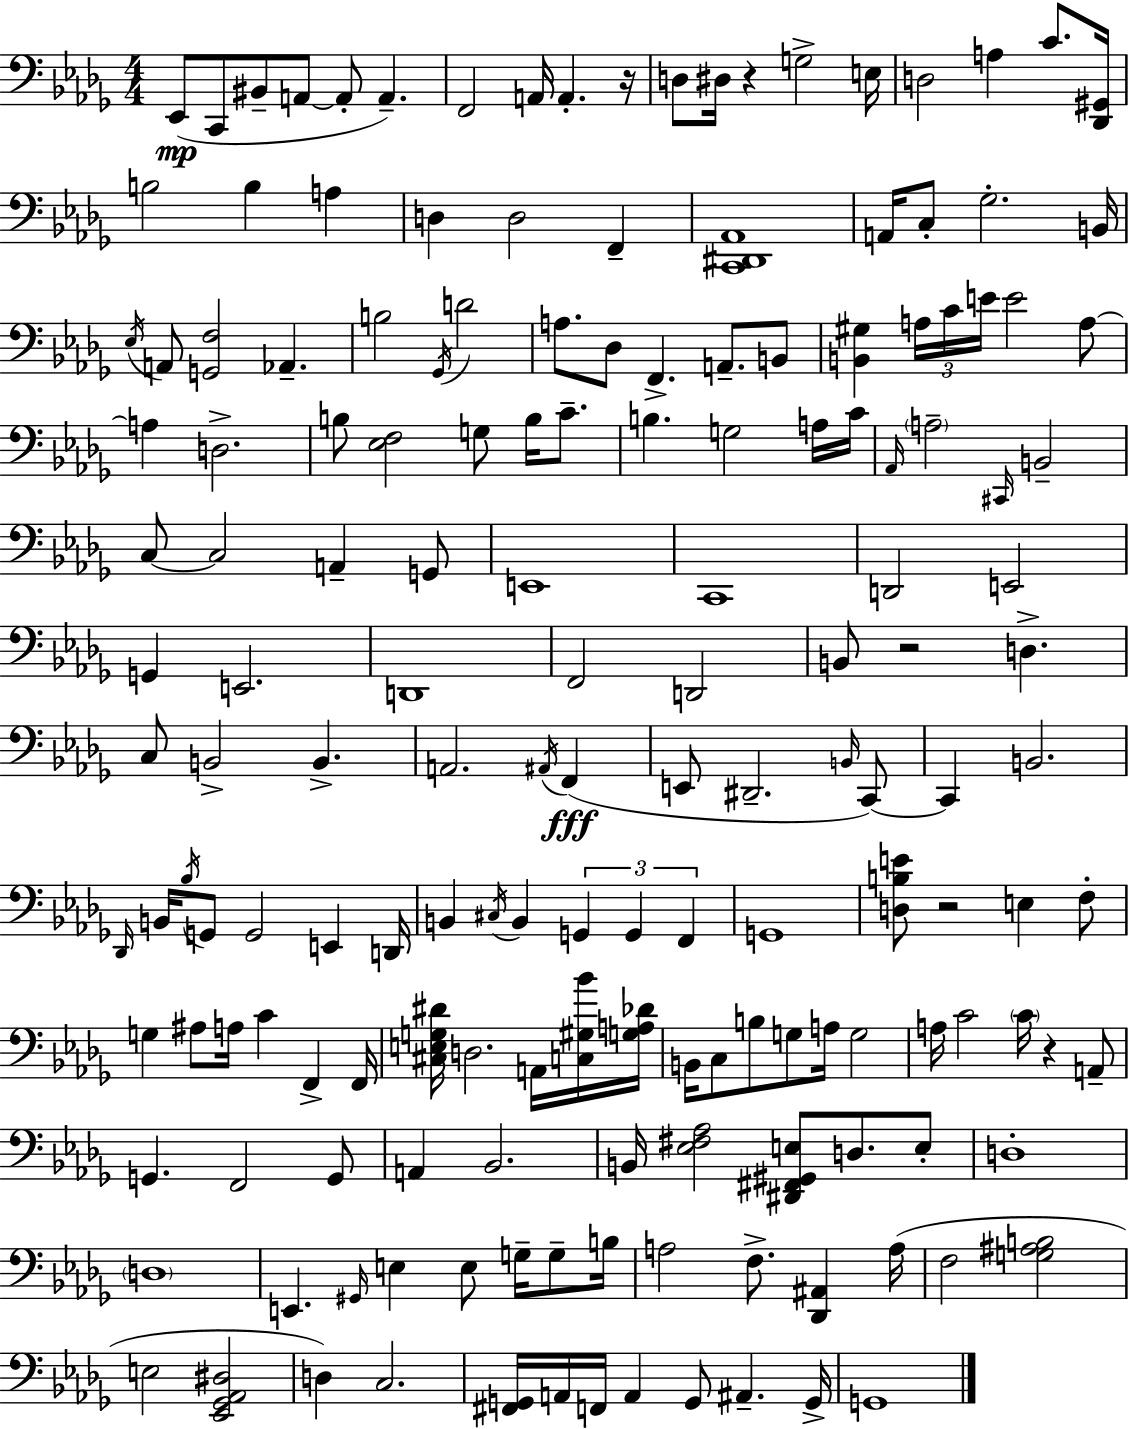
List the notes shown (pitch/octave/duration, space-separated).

Eb2/e C2/e B#2/e A2/e A2/e A2/q. F2/h A2/s A2/q. R/s D3/e D#3/s R/q G3/h E3/s D3/h A3/q C4/e. [Db2,G#2]/s B3/h B3/q A3/q D3/q D3/h F2/q [C2,D#2,Ab2]/w A2/s C3/e Gb3/h. B2/s {Eb3/s} A2/e [G2,F3]/h Ab2/q. B3/h {Gb2/s} D4/h A3/e. Db3/e F2/q. A2/e. B2/e [B2,G#3]/q 3(A3/s C4/s E4/s) E4/h A3/e A3/q D3/h. B3/e [Eb3,F3]/h G3/e B3/s C4/e. B3/q. G3/h A3/s C4/s {Ab2/s} A3/h {C#2/s} B2/h C3/e C3/h A2/q G2/e E2/w C2/w D2/h E2/h G2/q E2/h. D2/w F2/h D2/h B2/e R/h D3/q. C3/e B2/h B2/q. A2/h. {A#2/s} F2/q E2/e D#2/h. {B2/s} C2/e C2/q B2/h. {Db2/s} B2/s {Bb3/s} G2/e G2/h E2/q D2/s B2/q {C#3/s} B2/q 3(G2/q G2/q F2/q) G2/w [D3,B3,E4]/e R/h E3/q F3/e G3/q A#3/e A3/s C4/q F2/q F2/s [C#3,E3,G3,D#4]/s D3/h. A2/s [C3,G#3,Bb4]/s [G3,A3,Db4]/s B2/s C3/e B3/e G3/e A3/s G3/h A3/s C4/h C4/s R/q A2/e G2/q. F2/h G2/e A2/q Bb2/h. B2/s [Eb3,F#3,Ab3]/h [D#2,F#2,G#2,E3]/e D3/e. E3/e D3/w D3/w E2/q. {G#2/s} E3/q E3/e G3/s G3/e B3/s A3/h F3/e. [Db2,A#2]/q A3/s F3/h [G3,A#3,B3]/h E3/h [Eb2,Gb2,Ab2,D#3]/h D3/q C3/h. [F#2,G2]/s A2/s F2/s A2/q G2/e A#2/q. G2/s G2/w